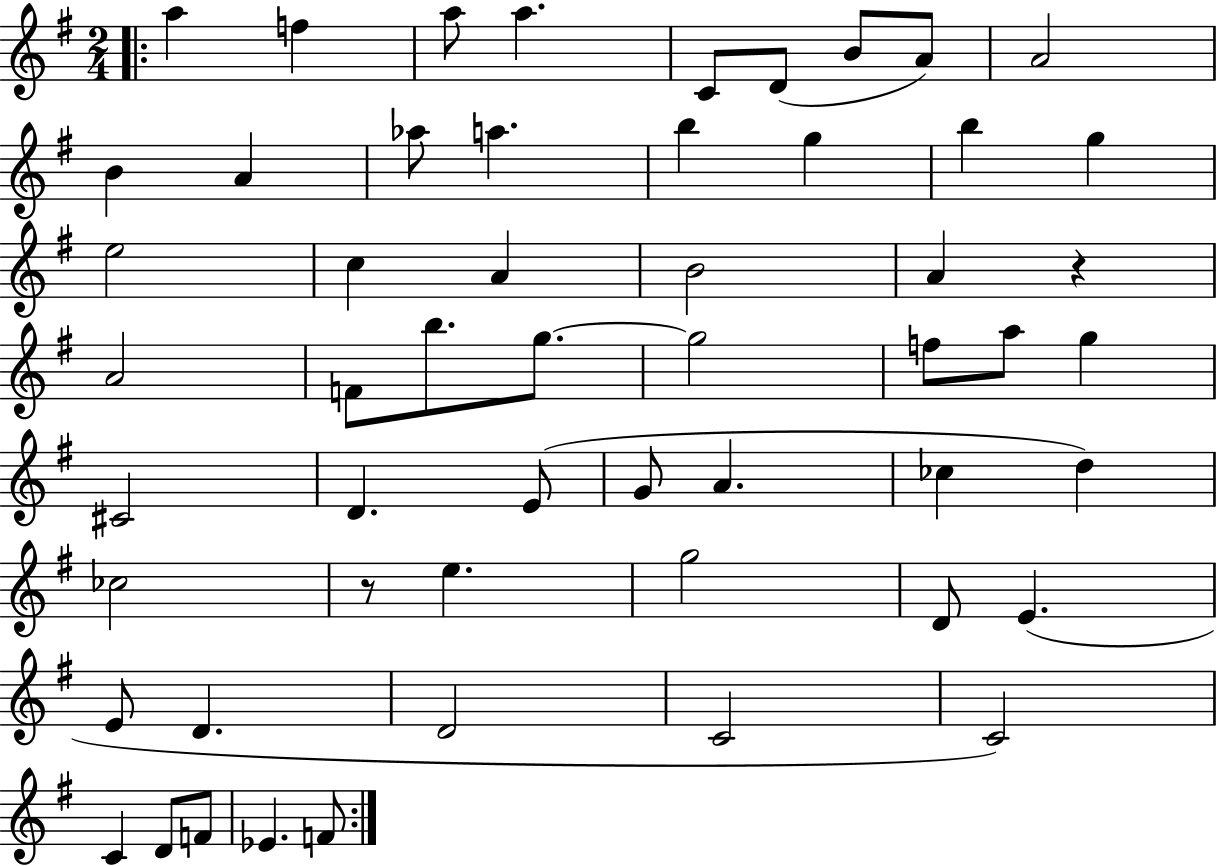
A5/q F5/q A5/e A5/q. C4/e D4/e B4/e A4/e A4/h B4/q A4/q Ab5/e A5/q. B5/q G5/q B5/q G5/q E5/h C5/q A4/q B4/h A4/q R/q A4/h F4/e B5/e. G5/e. G5/h F5/e A5/e G5/q C#4/h D4/q. E4/e G4/e A4/q. Cb5/q D5/q Cb5/h R/e E5/q. G5/h D4/e E4/q. E4/e D4/q. D4/h C4/h C4/h C4/q D4/e F4/e Eb4/q. F4/e